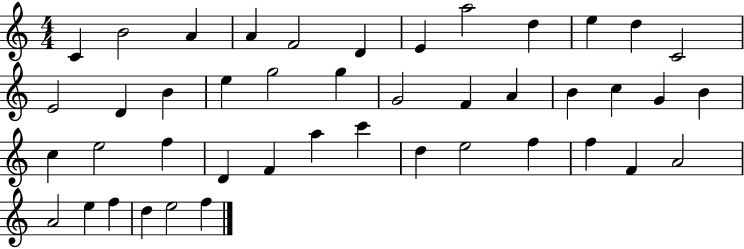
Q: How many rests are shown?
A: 0